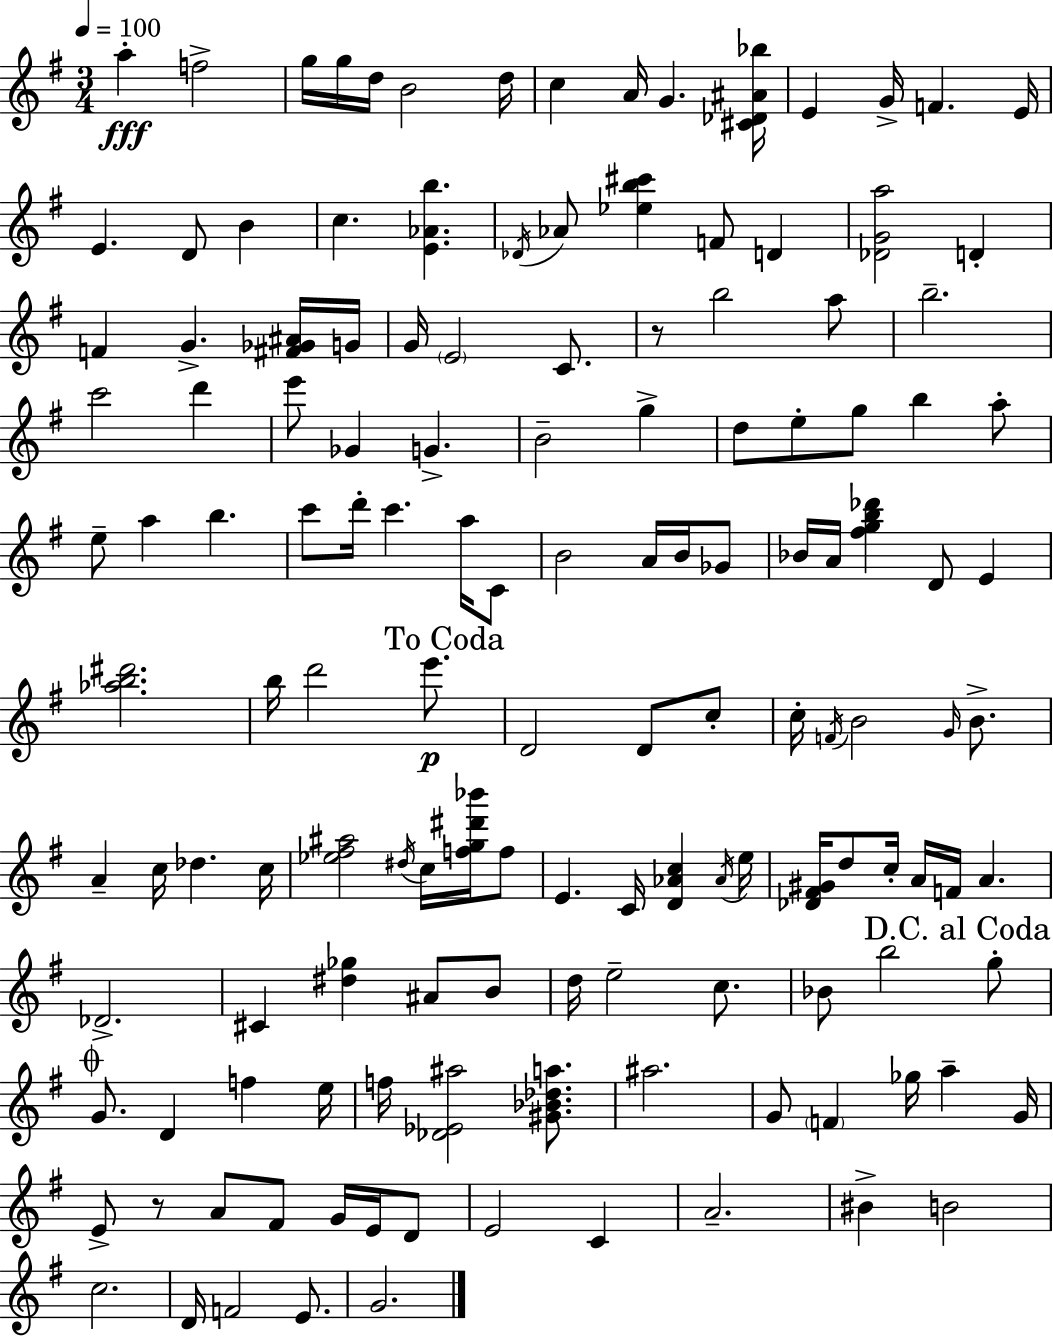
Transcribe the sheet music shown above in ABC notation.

X:1
T:
M:3/4
L:1/8
Q:1/4=100
K:G
!fff!.a2 !accent!=f4 | g/2 g/2 d/2 B4 d/2 | c2 A/2 G3 [^C_D^A_b]/2 | E2 !accent!G/2 =F3 E/2 |
E3 D B2 | c3 [E_Ab]3 | {/_D/2} _A [_eb^c']2 =F =D2 | [_DGa]4 .=D2 |
=F2 !accent!G3 [^F_G^A]/2 =G/2 | G/2 E4 C3/2 | z b4 a | !tenuto!b6 |
c'4 d'2 | e' _G2 !accent!=G3 | !tenuto!B4 !accent!g2 | d .e g b2 .a |
!tenuto!e a2 b3 | c' .d'/2 c'3 a/2 C | B4 A/2 B/2 _G | _B/2 A/2 [fg=b_d']2 =D E2 |
[_ab^d']6 | b/2 d'4 !p!e'3/2 "^To Coda"| D4 D .c | .c/2 {/=F/2} B4 {G/2} !accent!B3/2 |
!tenuto!A2 c/2 _d3 c/2 | [_ef^a]4 {/^d/2} c/2 [=fg^d'_b']/2 =f | E3 C/2 [D_Ac]2 {/_A/2} e/2 | [_DF^G]/2 =d .c/2 A/2 =F/2 A3 |
!accent!_D6 | ^C2 [^d_g]2 ^A B | d/2 !tenuto!e4 c3/2 | _B =b4 .g "^D.C. al Coda"|
!coda!G3/2 D2 =f2 e/2 | =f/2 [_D_E^a]4 [^G_B_d=a]3/2 | ^a6 | G =F2 _g/2 !tenuto!a2 =G/2 |
!accent!E z A F G/2 E/2 D | E4 C2 | !tenuto!A6 | !accent!^B2 =B4 |
c6 | D/2 =F4 E3/2 | G6 |]